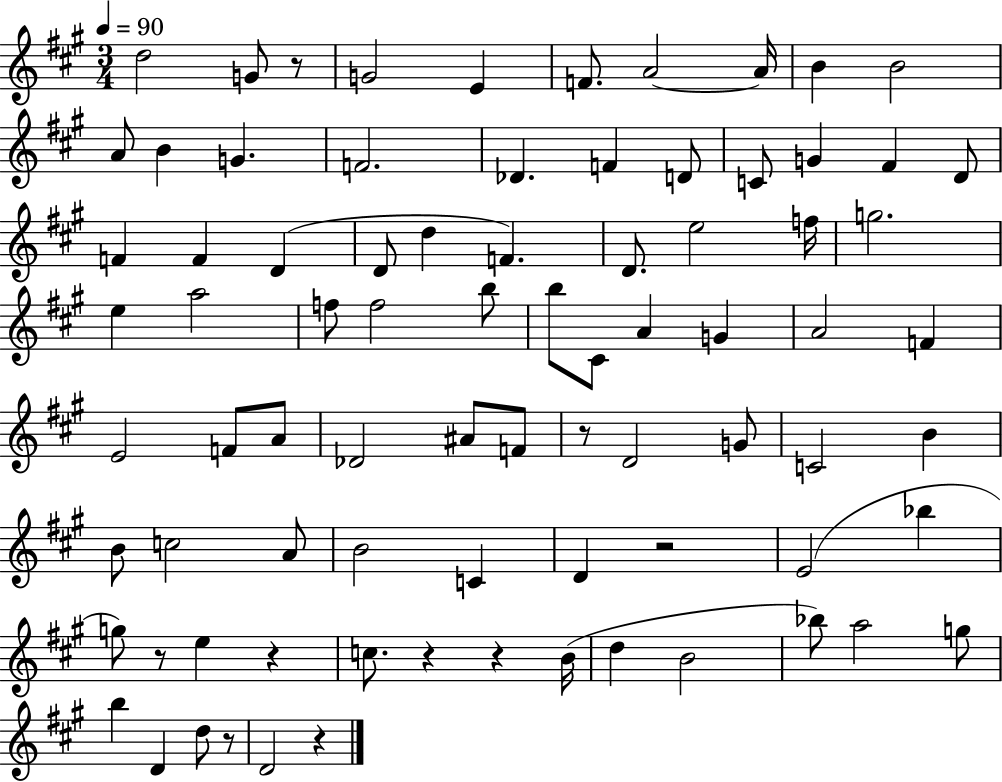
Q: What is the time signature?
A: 3/4